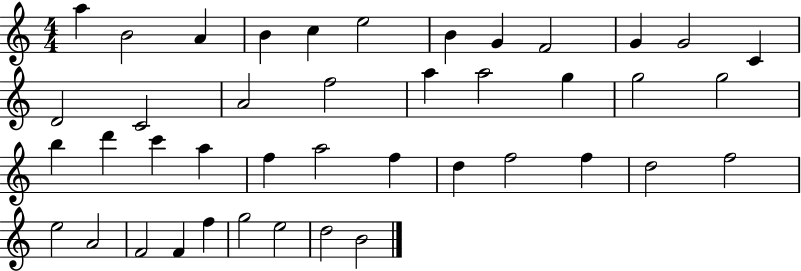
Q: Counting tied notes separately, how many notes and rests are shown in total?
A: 42